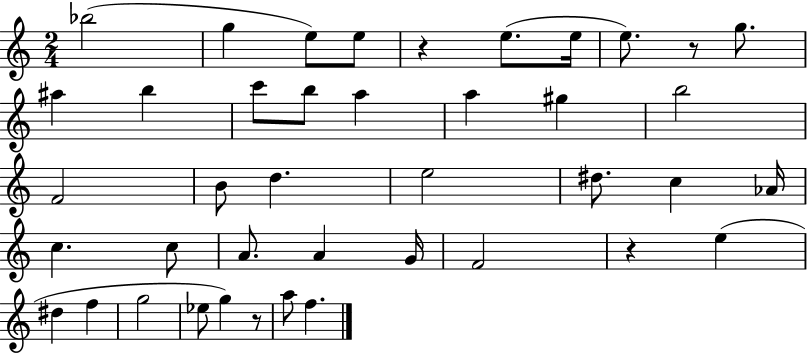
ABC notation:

X:1
T:
M:2/4
L:1/8
K:C
(_b4 | g2 e) e | z2 (e3/2 e/2 | e3/2) z g3/2 |
^a2 b2 | c' b a2 | a2 ^g2 | b4 |
F4 | B d3 | e4 | ^d3/2 c2 _A/2 |
c3 c | A3/2 A2 G/2 | F4 | z2 (e2 |
^d2 f2 | g4 | _e g2) z | a f3 |]